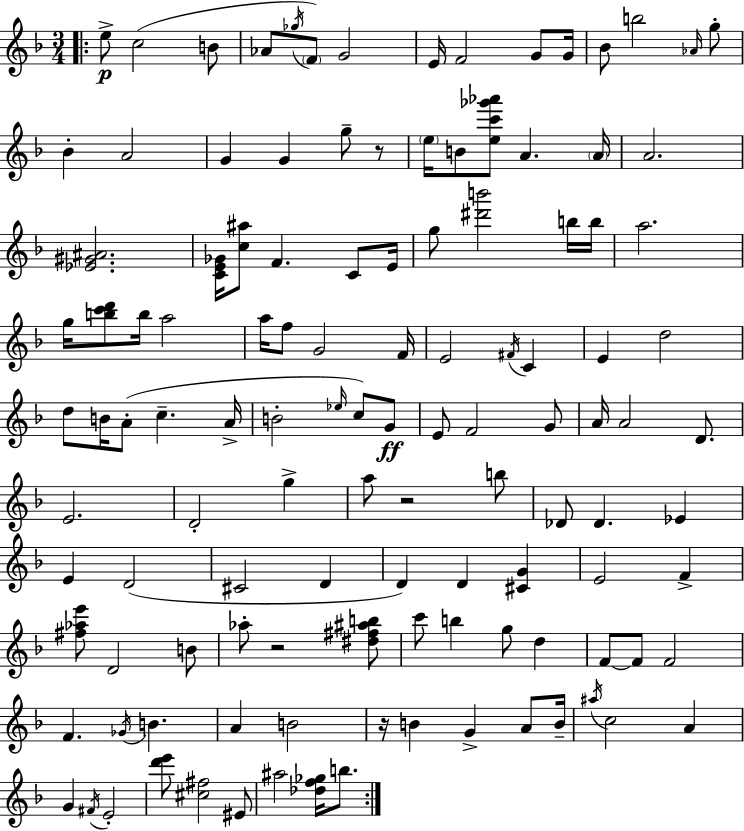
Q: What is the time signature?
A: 3/4